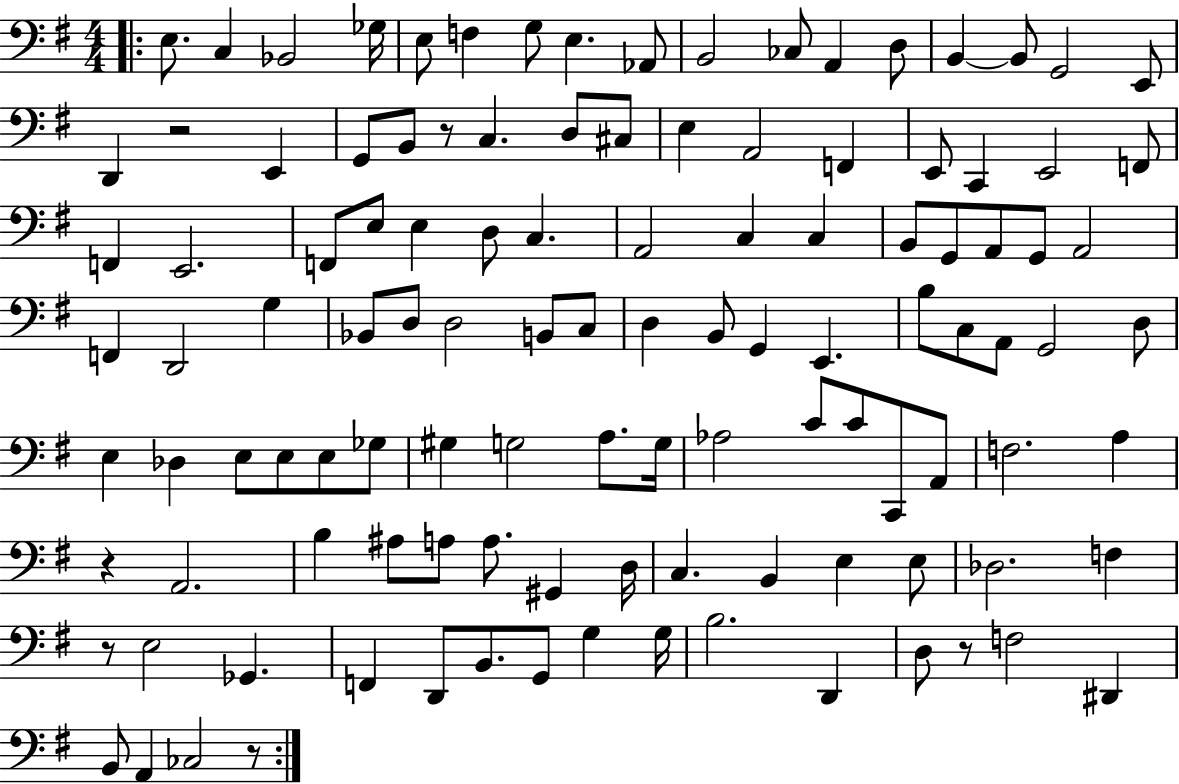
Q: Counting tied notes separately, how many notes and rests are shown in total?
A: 115